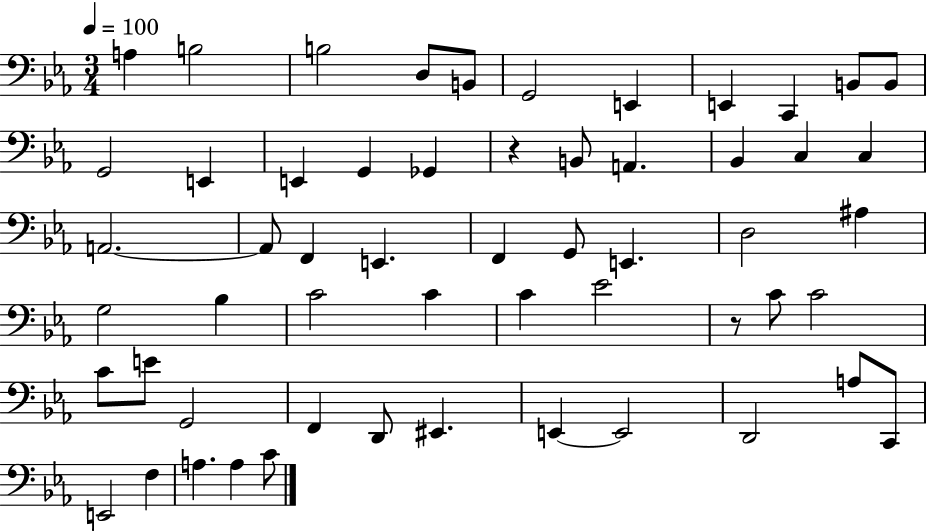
{
  \clef bass
  \numericTimeSignature
  \time 3/4
  \key ees \major
  \tempo 4 = 100
  a4 b2 | b2 d8 b,8 | g,2 e,4 | e,4 c,4 b,8 b,8 | \break g,2 e,4 | e,4 g,4 ges,4 | r4 b,8 a,4. | bes,4 c4 c4 | \break a,2.~ | a,8 f,4 e,4. | f,4 g,8 e,4. | d2 ais4 | \break g2 bes4 | c'2 c'4 | c'4 ees'2 | r8 c'8 c'2 | \break c'8 e'8 g,2 | f,4 d,8 eis,4. | e,4~ e,2 | d,2 a8 c,8 | \break e,2 f4 | a4. a4 c'8 | \bar "|."
}